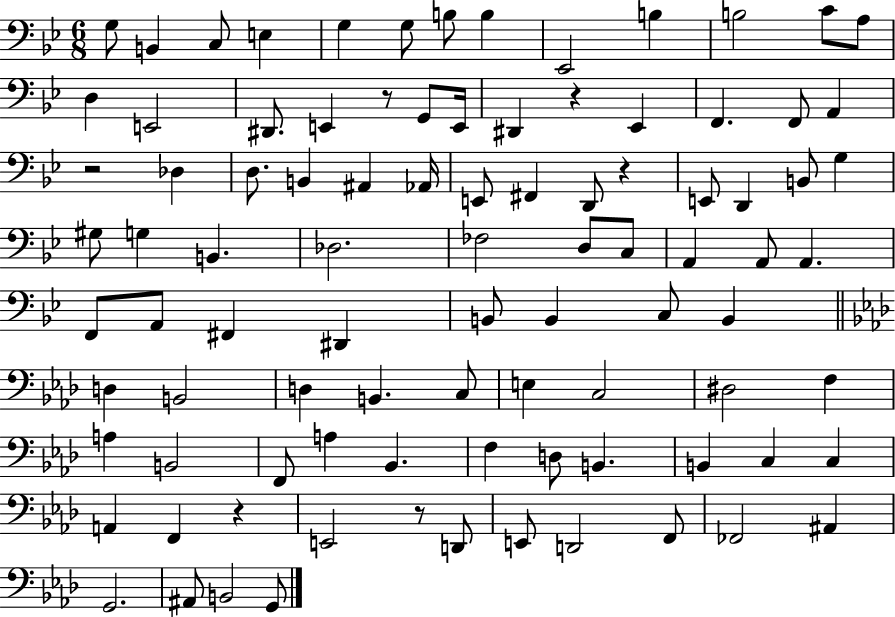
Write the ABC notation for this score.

X:1
T:
M:6/8
L:1/8
K:Bb clef=bass
G, =B,,2 C, =E,2 | G,2 G, =B, =B,2 | E,,4 =B,2 | =B,4 C A, |
D,2 =E,,4 | ^D,,3/2 =E,,2 z G,, =E,,/2 | ^D,,2 z2 E,,2 | F,,3 F,, A,,2 |
z4 _D,2 | D,3/2 =B,,2 ^A,,2 _A,,/2 | =E,, ^F,,2 D,, z2 | =E,, D,,2 =B,, G,2 |
^G, =G,2 =B,,3 | _D,6 | _F,4 D, C, | A,,2 A,, A,,3 |
F,, A,, ^F,,2 ^D,,2 | =B,, =B,,2 C, =B,,2 ||
K:Fm clef=bass
=D,2 =B,,4 | =D,2 =B,,3 C, | =E,2 C,4 | ^D,4 F,2 |
=A,2 =B,,4 | F,, =A,2 B,,3 | F,2 =D, =B,,3 | =B,,2 C,2 C,2 |
=A,,2 F,,2 z2 | =E,,4 z =D,, | =E,, =D,,4 F,, | _F,,4 ^A,,2 |
G,,6 | ^A,, =B,,4 G,, |]